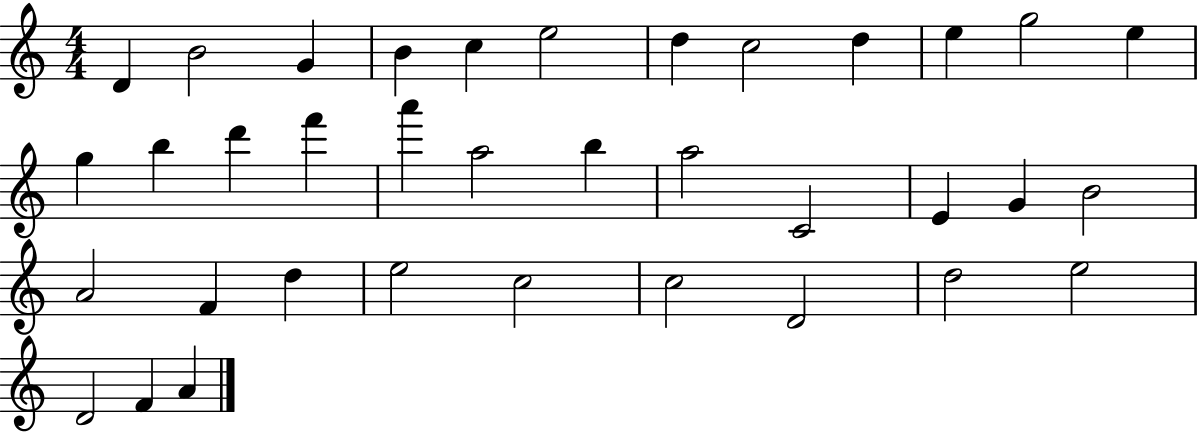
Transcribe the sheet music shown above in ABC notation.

X:1
T:
M:4/4
L:1/8
K:C
D2 B4 G2 | B2 c2 e4 | d2 c4 d2 | e2 g4 e2 |
g2 b2 d'2 f'2 | a'2 a4 b2 | a4 C4 | E2 G2 B4 |
A4 F2 d2 | e4 c4 | c4 D4 | d4 e4 |
D4 F2 A2 |]